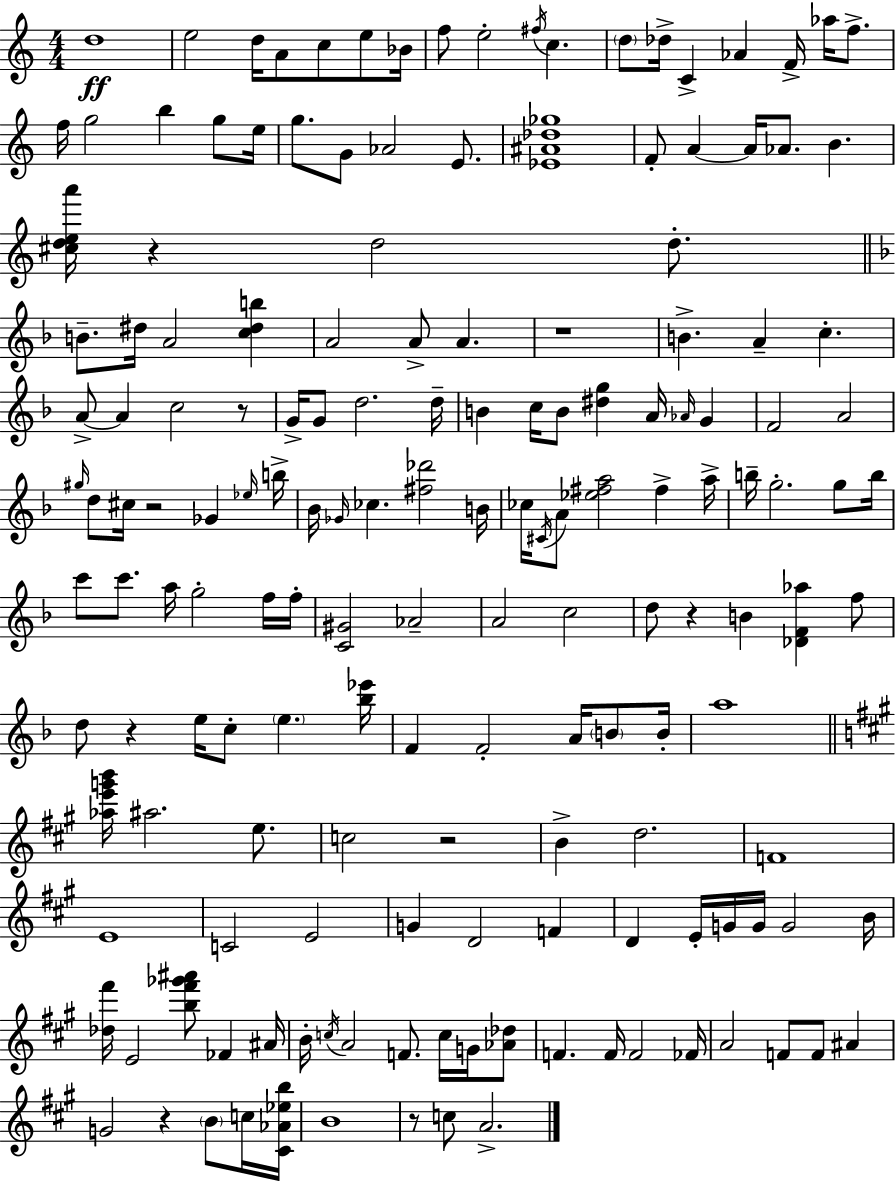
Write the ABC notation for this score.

X:1
T:
M:4/4
L:1/8
K:C
!ff!d8 | e4 d/2 A c e _B/2 | f .e4 {/^f/2} c3 | d !accent!_d/2 !accent!C2 _A2 !accent!F/2 _a/2 !accent!f3/2 |
f/2 g4 b2 g e/2 | g3/2 G _A4 E3/2 | [_E^A_d_g]8 | .F A2- A/2 _A3/2 B3 |
[^cdea']/2 z2 d4 .d3/2 ||
K:F
!tenuto!=B3/2 ^d/2 A4 [c^d=b]2 | A4 !accent!A A3 | z8 | !accent!=B3 !tenuto!A2 .c3 |
!accent!A- A2 c4 z | !accent!G/2 G d6 !tenuto!d/2 | =B2 c/2 =B [^dg]2 A/2 {_A/2} G2 | F4 A4 |
{^g/2} d ^c/2 z4 _G2 {_e/2} !accent!=b/2 | B/2 {_G/2} _c3 [^f_d']4 =B/2 | _c/2 {/^C/2} A [_e^fa]4 !accent!^f2 !accent!a/2 | !tenuto!=b/2 .g6 g =b/2 |
c' c'3/2 a/2 .g4 f/2 .f/2 | [C^G]4 !tenuto!_A4 | A4 c4 | d z2 =B2 [_DF_a]2 f |
d z2 e/2 .c e3 [b_e']/2 | F2 .F4 A/2 =B .=B/2 | a8 ||
K:A
[_ae'=g'b']/2 ^a6 e3/2 | =c4 z4 | !accent!B2 d6 | =F8 |
E8 | =C4 E4 | =G2 D4 =F2 | D2 .E/2 =G/2 =G/2 =G4 B/2 |
[_df']/2 E4 [bf'_g'^a'] _F2 ^A/2 | .B/2 {/=c/2} A4 =F3/2 =c/2 =G/2 [_A_d] | =F3 =F/2 =F4 _F/2 | A4 =F =F ^A2 |
=G4 z2 B =c/2 [^C_A_eb]/2 | B8 | z =c !accent!A6 |]